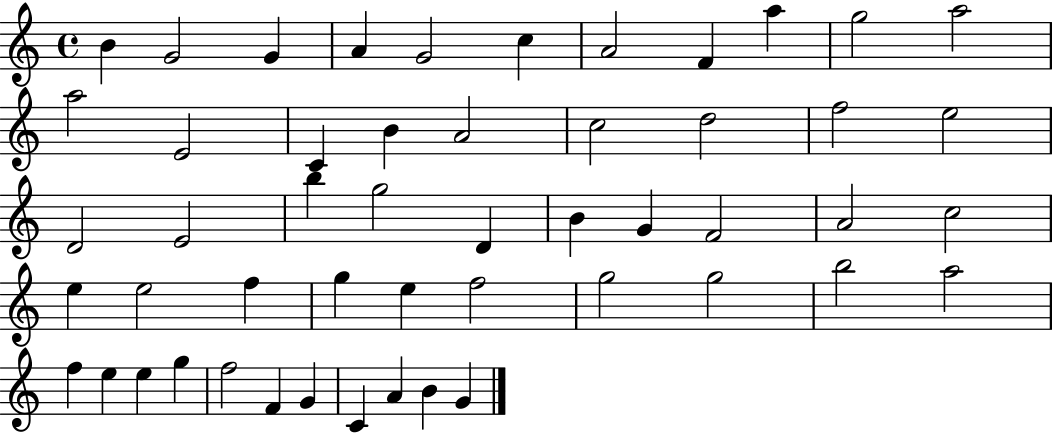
B4/q G4/h G4/q A4/q G4/h C5/q A4/h F4/q A5/q G5/h A5/h A5/h E4/h C4/q B4/q A4/h C5/h D5/h F5/h E5/h D4/h E4/h B5/q G5/h D4/q B4/q G4/q F4/h A4/h C5/h E5/q E5/h F5/q G5/q E5/q F5/h G5/h G5/h B5/h A5/h F5/q E5/q E5/q G5/q F5/h F4/q G4/q C4/q A4/q B4/q G4/q